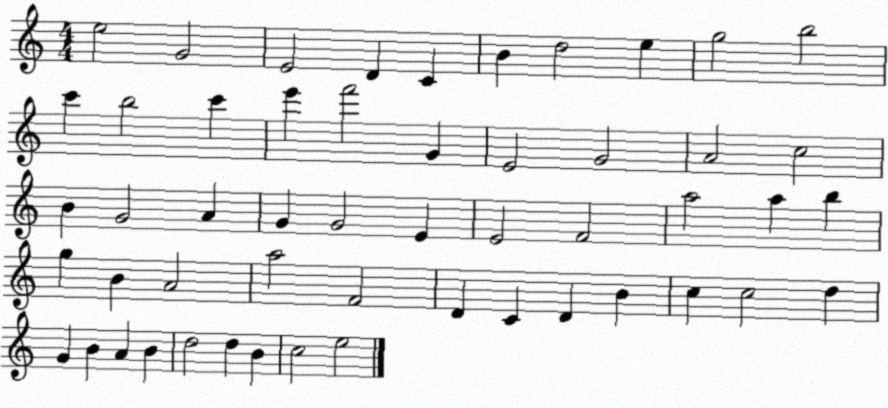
X:1
T:
M:4/4
L:1/8
K:C
e4 G4 | E4 D2 C2 | B2 d4 e2 | g4 b4 |
c'2 b4 c'2 | e'2 f'4 G2 | E4 G4 | A4 c4 |
B2 G4 A2 | G2 G4 E2 | E4 F4 | a4 a2 b2 |
g2 B2 A4 | a4 F4 | D2 C2 D2 B2 | c2 c4 d2 |
G2 B2 A2 B2 | d4 d2 B2 | c4 e4 |]